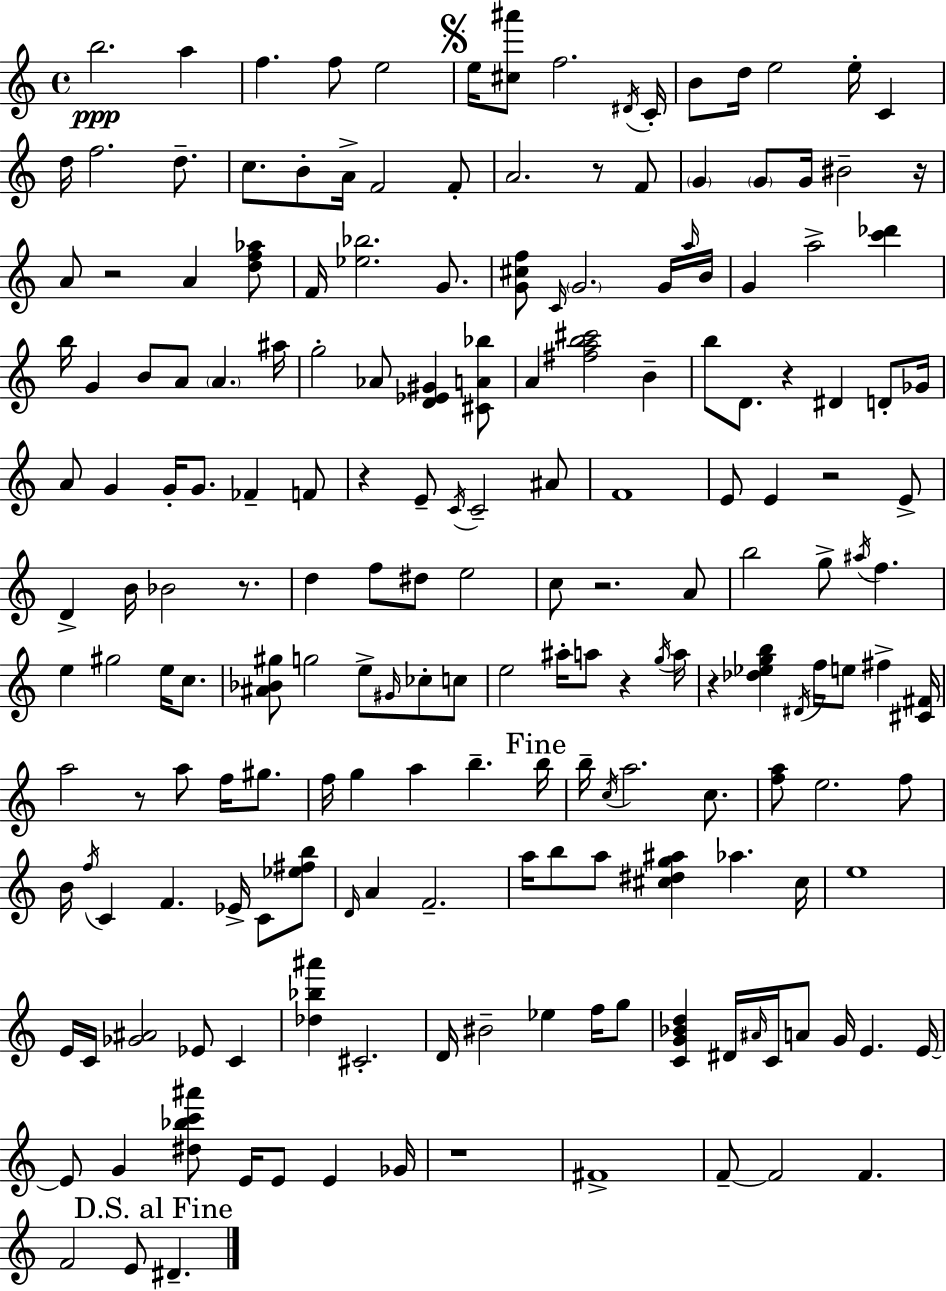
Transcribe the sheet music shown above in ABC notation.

X:1
T:
M:C
L:1/8
K:Am
!ppp!b6 a2 | f3 f e4 !segno!| e/2 [^c^a'] f6 {/^D/2} .=C/2 | B d/2 e4 .e/2 C2 |
d/2 f6 !tenuto!d3/2 | c3/2 .B !accent!A/2 F4 .F | A6 z F | G2 G G/2 !tenuto!^B4 z/2 |
A z4 A2 [df_a] | F/2 [_e_b]6 G3/2 | [G^cf] {=C/2} G6 G/2 {a/2} B/2 | G2 !accent!a4 [c'_d']2 |
b/2 G2 B A A3 ^a/2 | .g4 _A [D_E^G]2 [^C=A_b] | A2 [^fab^c']4 !tenuto!B2 | b D3/2 z2 ^D2 .=D _G/2 |
A G2 .G/2 G3/2 !tenuto!_F2 =F | z2 !tenuto!E {/C/2} !tenuto!C4 ^A | F8 | E E2 z4 !accent!E |
!accent!D2 B/2 _B4 z3/2 | d2 f ^d e4 | c z6 A | b4 !accent!g {/^a/2} f3 |
e2 ^g4 e/2 c3/2 | [^A_B^g] =g4 !accent!e {^G/2} ._c =c | e4 .^a/2 =a z2 {/g/2} =a/2 | z2 [_d_egb]2 {/^D/2} f/2 =e !accent!^f2 [^C^F]/2 |
a4 z a f/2 ^g3/2 | f/2 g2 a2 !tenuto!b3 b/2 "^Fine"| !tenuto!b/2 {/c/2} a6 c3/2 | [fa] e6 f |
B/2 {/f/2} C2 F3 !accent!_E/2 C [_e^fb] | {D/2} A2 !tenuto!F6 | a/2 b a [^c^dg^a]2 _a3 ^c/2 | e8 |
E/2 C/2 [_G^A]4 _E C2 | [_d_b^a']2 .^C6 | D/2 !tenuto!^B4 _e2 f/2 g | [CG_Bd]2 ^D/2 {^A/2} C/2 =A G/2 E3 E/2- |
E G2 [^d_bc'^a'] E/2 E E2 _G/2 | z8 | !accent!^F8 | !tenuto!F- F4 F3 |
F4 E !tenuto!^D3 "^D.S. al Fine"|]